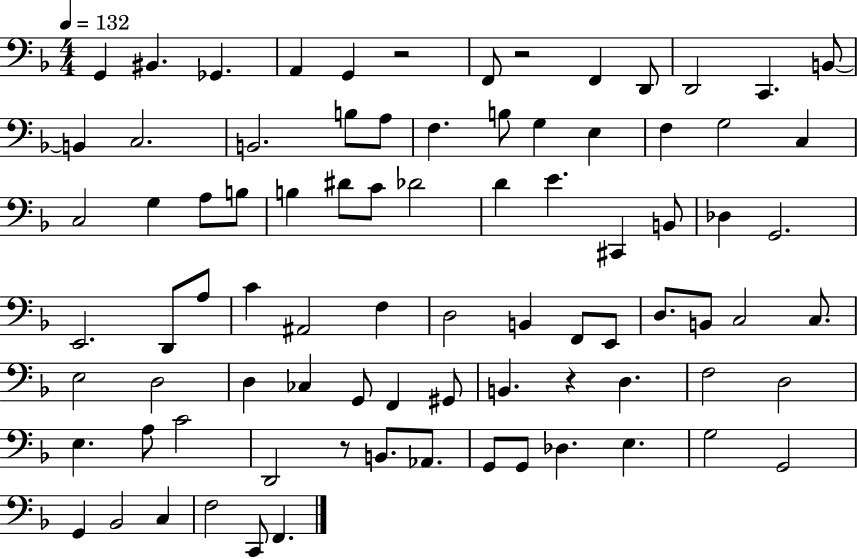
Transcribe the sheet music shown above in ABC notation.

X:1
T:
M:4/4
L:1/8
Q:1/4=132
K:F clef=bass
G,,2 ^B,,3 _G,,3 | A,,2 G,,2 z4 | F,, z4 F,,2 D,, | D,,4 C,,3 =B,,- |
=B,,2 C,6 | =B,,6 =B, A, | F,3 =B, G,2 E,2 | F,2 G,4 C,2 |
C,4 G,2 A, =B, | =B,2 ^D C _D4 | D2 E3 ^C,,2 =B,, | _D,2 G,,6 |
E,,6 D,, A, | C2 ^A,,4 F,2 | D,4 =B,,2 F,, E,, | D,3/2 =B,, C,4 C,3/2 |
E,4 D,4 | D,2 _C,2 G,, F,,2 ^G,, | =B,,3 z2 D,3 | F,4 D,4 |
E,3 A, C4 | D,,4 z =B,,3/2 _A,,3/2 | G,, G,, _D,3 E,3 | G,4 G,,4 |
G,,2 B,,4 C,2 | F,4 C,, F,,3 |]